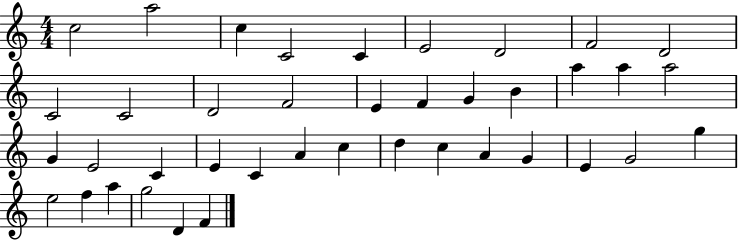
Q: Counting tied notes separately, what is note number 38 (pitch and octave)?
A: G5